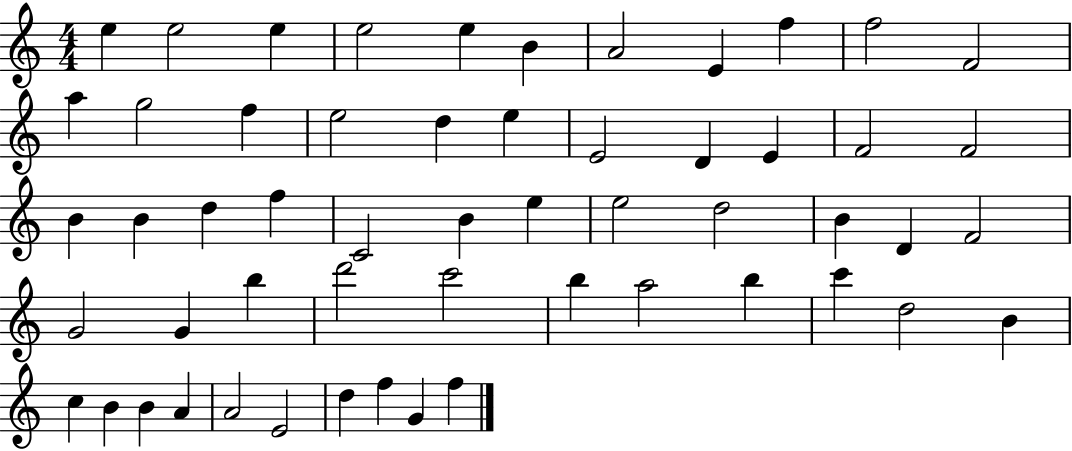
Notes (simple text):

E5/q E5/h E5/q E5/h E5/q B4/q A4/h E4/q F5/q F5/h F4/h A5/q G5/h F5/q E5/h D5/q E5/q E4/h D4/q E4/q F4/h F4/h B4/q B4/q D5/q F5/q C4/h B4/q E5/q E5/h D5/h B4/q D4/q F4/h G4/h G4/q B5/q D6/h C6/h B5/q A5/h B5/q C6/q D5/h B4/q C5/q B4/q B4/q A4/q A4/h E4/h D5/q F5/q G4/q F5/q